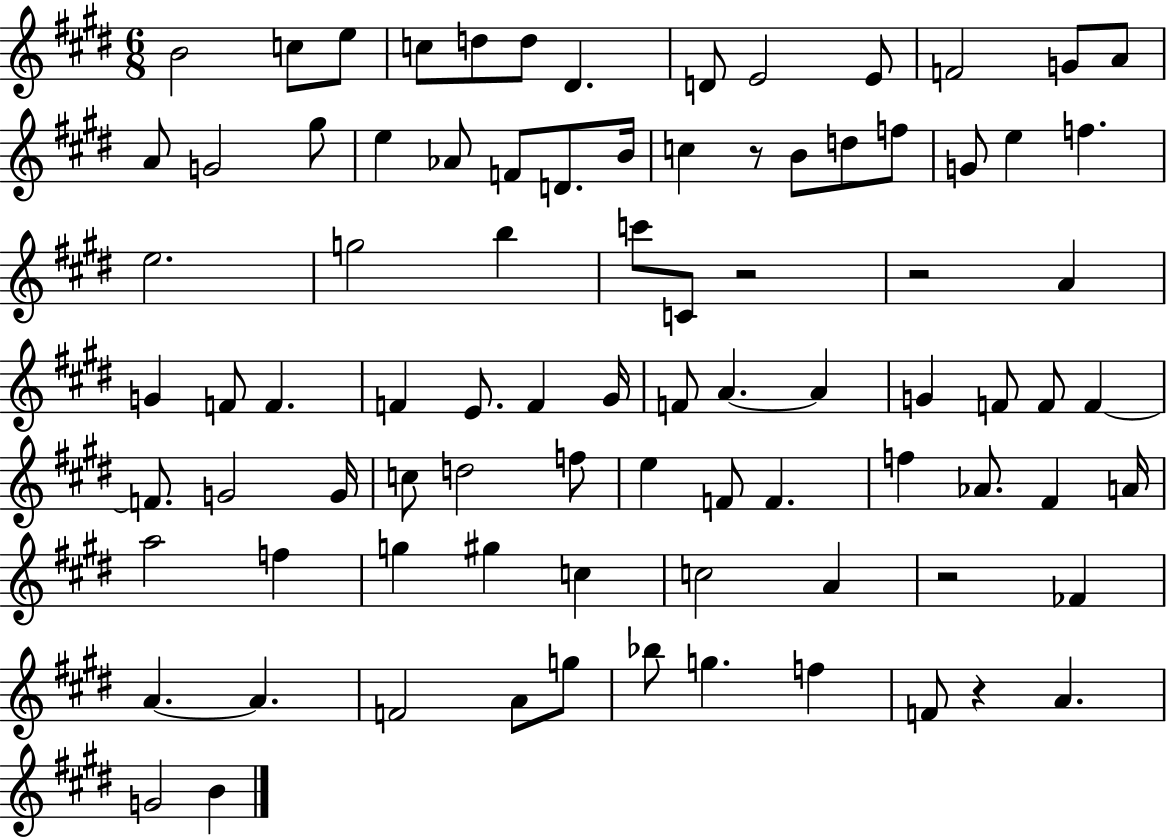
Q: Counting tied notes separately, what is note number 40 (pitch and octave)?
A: F4